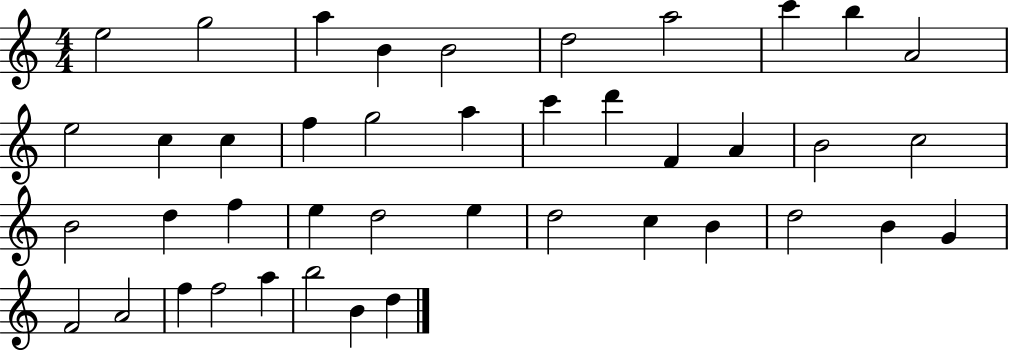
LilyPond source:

{
  \clef treble
  \numericTimeSignature
  \time 4/4
  \key c \major
  e''2 g''2 | a''4 b'4 b'2 | d''2 a''2 | c'''4 b''4 a'2 | \break e''2 c''4 c''4 | f''4 g''2 a''4 | c'''4 d'''4 f'4 a'4 | b'2 c''2 | \break b'2 d''4 f''4 | e''4 d''2 e''4 | d''2 c''4 b'4 | d''2 b'4 g'4 | \break f'2 a'2 | f''4 f''2 a''4 | b''2 b'4 d''4 | \bar "|."
}